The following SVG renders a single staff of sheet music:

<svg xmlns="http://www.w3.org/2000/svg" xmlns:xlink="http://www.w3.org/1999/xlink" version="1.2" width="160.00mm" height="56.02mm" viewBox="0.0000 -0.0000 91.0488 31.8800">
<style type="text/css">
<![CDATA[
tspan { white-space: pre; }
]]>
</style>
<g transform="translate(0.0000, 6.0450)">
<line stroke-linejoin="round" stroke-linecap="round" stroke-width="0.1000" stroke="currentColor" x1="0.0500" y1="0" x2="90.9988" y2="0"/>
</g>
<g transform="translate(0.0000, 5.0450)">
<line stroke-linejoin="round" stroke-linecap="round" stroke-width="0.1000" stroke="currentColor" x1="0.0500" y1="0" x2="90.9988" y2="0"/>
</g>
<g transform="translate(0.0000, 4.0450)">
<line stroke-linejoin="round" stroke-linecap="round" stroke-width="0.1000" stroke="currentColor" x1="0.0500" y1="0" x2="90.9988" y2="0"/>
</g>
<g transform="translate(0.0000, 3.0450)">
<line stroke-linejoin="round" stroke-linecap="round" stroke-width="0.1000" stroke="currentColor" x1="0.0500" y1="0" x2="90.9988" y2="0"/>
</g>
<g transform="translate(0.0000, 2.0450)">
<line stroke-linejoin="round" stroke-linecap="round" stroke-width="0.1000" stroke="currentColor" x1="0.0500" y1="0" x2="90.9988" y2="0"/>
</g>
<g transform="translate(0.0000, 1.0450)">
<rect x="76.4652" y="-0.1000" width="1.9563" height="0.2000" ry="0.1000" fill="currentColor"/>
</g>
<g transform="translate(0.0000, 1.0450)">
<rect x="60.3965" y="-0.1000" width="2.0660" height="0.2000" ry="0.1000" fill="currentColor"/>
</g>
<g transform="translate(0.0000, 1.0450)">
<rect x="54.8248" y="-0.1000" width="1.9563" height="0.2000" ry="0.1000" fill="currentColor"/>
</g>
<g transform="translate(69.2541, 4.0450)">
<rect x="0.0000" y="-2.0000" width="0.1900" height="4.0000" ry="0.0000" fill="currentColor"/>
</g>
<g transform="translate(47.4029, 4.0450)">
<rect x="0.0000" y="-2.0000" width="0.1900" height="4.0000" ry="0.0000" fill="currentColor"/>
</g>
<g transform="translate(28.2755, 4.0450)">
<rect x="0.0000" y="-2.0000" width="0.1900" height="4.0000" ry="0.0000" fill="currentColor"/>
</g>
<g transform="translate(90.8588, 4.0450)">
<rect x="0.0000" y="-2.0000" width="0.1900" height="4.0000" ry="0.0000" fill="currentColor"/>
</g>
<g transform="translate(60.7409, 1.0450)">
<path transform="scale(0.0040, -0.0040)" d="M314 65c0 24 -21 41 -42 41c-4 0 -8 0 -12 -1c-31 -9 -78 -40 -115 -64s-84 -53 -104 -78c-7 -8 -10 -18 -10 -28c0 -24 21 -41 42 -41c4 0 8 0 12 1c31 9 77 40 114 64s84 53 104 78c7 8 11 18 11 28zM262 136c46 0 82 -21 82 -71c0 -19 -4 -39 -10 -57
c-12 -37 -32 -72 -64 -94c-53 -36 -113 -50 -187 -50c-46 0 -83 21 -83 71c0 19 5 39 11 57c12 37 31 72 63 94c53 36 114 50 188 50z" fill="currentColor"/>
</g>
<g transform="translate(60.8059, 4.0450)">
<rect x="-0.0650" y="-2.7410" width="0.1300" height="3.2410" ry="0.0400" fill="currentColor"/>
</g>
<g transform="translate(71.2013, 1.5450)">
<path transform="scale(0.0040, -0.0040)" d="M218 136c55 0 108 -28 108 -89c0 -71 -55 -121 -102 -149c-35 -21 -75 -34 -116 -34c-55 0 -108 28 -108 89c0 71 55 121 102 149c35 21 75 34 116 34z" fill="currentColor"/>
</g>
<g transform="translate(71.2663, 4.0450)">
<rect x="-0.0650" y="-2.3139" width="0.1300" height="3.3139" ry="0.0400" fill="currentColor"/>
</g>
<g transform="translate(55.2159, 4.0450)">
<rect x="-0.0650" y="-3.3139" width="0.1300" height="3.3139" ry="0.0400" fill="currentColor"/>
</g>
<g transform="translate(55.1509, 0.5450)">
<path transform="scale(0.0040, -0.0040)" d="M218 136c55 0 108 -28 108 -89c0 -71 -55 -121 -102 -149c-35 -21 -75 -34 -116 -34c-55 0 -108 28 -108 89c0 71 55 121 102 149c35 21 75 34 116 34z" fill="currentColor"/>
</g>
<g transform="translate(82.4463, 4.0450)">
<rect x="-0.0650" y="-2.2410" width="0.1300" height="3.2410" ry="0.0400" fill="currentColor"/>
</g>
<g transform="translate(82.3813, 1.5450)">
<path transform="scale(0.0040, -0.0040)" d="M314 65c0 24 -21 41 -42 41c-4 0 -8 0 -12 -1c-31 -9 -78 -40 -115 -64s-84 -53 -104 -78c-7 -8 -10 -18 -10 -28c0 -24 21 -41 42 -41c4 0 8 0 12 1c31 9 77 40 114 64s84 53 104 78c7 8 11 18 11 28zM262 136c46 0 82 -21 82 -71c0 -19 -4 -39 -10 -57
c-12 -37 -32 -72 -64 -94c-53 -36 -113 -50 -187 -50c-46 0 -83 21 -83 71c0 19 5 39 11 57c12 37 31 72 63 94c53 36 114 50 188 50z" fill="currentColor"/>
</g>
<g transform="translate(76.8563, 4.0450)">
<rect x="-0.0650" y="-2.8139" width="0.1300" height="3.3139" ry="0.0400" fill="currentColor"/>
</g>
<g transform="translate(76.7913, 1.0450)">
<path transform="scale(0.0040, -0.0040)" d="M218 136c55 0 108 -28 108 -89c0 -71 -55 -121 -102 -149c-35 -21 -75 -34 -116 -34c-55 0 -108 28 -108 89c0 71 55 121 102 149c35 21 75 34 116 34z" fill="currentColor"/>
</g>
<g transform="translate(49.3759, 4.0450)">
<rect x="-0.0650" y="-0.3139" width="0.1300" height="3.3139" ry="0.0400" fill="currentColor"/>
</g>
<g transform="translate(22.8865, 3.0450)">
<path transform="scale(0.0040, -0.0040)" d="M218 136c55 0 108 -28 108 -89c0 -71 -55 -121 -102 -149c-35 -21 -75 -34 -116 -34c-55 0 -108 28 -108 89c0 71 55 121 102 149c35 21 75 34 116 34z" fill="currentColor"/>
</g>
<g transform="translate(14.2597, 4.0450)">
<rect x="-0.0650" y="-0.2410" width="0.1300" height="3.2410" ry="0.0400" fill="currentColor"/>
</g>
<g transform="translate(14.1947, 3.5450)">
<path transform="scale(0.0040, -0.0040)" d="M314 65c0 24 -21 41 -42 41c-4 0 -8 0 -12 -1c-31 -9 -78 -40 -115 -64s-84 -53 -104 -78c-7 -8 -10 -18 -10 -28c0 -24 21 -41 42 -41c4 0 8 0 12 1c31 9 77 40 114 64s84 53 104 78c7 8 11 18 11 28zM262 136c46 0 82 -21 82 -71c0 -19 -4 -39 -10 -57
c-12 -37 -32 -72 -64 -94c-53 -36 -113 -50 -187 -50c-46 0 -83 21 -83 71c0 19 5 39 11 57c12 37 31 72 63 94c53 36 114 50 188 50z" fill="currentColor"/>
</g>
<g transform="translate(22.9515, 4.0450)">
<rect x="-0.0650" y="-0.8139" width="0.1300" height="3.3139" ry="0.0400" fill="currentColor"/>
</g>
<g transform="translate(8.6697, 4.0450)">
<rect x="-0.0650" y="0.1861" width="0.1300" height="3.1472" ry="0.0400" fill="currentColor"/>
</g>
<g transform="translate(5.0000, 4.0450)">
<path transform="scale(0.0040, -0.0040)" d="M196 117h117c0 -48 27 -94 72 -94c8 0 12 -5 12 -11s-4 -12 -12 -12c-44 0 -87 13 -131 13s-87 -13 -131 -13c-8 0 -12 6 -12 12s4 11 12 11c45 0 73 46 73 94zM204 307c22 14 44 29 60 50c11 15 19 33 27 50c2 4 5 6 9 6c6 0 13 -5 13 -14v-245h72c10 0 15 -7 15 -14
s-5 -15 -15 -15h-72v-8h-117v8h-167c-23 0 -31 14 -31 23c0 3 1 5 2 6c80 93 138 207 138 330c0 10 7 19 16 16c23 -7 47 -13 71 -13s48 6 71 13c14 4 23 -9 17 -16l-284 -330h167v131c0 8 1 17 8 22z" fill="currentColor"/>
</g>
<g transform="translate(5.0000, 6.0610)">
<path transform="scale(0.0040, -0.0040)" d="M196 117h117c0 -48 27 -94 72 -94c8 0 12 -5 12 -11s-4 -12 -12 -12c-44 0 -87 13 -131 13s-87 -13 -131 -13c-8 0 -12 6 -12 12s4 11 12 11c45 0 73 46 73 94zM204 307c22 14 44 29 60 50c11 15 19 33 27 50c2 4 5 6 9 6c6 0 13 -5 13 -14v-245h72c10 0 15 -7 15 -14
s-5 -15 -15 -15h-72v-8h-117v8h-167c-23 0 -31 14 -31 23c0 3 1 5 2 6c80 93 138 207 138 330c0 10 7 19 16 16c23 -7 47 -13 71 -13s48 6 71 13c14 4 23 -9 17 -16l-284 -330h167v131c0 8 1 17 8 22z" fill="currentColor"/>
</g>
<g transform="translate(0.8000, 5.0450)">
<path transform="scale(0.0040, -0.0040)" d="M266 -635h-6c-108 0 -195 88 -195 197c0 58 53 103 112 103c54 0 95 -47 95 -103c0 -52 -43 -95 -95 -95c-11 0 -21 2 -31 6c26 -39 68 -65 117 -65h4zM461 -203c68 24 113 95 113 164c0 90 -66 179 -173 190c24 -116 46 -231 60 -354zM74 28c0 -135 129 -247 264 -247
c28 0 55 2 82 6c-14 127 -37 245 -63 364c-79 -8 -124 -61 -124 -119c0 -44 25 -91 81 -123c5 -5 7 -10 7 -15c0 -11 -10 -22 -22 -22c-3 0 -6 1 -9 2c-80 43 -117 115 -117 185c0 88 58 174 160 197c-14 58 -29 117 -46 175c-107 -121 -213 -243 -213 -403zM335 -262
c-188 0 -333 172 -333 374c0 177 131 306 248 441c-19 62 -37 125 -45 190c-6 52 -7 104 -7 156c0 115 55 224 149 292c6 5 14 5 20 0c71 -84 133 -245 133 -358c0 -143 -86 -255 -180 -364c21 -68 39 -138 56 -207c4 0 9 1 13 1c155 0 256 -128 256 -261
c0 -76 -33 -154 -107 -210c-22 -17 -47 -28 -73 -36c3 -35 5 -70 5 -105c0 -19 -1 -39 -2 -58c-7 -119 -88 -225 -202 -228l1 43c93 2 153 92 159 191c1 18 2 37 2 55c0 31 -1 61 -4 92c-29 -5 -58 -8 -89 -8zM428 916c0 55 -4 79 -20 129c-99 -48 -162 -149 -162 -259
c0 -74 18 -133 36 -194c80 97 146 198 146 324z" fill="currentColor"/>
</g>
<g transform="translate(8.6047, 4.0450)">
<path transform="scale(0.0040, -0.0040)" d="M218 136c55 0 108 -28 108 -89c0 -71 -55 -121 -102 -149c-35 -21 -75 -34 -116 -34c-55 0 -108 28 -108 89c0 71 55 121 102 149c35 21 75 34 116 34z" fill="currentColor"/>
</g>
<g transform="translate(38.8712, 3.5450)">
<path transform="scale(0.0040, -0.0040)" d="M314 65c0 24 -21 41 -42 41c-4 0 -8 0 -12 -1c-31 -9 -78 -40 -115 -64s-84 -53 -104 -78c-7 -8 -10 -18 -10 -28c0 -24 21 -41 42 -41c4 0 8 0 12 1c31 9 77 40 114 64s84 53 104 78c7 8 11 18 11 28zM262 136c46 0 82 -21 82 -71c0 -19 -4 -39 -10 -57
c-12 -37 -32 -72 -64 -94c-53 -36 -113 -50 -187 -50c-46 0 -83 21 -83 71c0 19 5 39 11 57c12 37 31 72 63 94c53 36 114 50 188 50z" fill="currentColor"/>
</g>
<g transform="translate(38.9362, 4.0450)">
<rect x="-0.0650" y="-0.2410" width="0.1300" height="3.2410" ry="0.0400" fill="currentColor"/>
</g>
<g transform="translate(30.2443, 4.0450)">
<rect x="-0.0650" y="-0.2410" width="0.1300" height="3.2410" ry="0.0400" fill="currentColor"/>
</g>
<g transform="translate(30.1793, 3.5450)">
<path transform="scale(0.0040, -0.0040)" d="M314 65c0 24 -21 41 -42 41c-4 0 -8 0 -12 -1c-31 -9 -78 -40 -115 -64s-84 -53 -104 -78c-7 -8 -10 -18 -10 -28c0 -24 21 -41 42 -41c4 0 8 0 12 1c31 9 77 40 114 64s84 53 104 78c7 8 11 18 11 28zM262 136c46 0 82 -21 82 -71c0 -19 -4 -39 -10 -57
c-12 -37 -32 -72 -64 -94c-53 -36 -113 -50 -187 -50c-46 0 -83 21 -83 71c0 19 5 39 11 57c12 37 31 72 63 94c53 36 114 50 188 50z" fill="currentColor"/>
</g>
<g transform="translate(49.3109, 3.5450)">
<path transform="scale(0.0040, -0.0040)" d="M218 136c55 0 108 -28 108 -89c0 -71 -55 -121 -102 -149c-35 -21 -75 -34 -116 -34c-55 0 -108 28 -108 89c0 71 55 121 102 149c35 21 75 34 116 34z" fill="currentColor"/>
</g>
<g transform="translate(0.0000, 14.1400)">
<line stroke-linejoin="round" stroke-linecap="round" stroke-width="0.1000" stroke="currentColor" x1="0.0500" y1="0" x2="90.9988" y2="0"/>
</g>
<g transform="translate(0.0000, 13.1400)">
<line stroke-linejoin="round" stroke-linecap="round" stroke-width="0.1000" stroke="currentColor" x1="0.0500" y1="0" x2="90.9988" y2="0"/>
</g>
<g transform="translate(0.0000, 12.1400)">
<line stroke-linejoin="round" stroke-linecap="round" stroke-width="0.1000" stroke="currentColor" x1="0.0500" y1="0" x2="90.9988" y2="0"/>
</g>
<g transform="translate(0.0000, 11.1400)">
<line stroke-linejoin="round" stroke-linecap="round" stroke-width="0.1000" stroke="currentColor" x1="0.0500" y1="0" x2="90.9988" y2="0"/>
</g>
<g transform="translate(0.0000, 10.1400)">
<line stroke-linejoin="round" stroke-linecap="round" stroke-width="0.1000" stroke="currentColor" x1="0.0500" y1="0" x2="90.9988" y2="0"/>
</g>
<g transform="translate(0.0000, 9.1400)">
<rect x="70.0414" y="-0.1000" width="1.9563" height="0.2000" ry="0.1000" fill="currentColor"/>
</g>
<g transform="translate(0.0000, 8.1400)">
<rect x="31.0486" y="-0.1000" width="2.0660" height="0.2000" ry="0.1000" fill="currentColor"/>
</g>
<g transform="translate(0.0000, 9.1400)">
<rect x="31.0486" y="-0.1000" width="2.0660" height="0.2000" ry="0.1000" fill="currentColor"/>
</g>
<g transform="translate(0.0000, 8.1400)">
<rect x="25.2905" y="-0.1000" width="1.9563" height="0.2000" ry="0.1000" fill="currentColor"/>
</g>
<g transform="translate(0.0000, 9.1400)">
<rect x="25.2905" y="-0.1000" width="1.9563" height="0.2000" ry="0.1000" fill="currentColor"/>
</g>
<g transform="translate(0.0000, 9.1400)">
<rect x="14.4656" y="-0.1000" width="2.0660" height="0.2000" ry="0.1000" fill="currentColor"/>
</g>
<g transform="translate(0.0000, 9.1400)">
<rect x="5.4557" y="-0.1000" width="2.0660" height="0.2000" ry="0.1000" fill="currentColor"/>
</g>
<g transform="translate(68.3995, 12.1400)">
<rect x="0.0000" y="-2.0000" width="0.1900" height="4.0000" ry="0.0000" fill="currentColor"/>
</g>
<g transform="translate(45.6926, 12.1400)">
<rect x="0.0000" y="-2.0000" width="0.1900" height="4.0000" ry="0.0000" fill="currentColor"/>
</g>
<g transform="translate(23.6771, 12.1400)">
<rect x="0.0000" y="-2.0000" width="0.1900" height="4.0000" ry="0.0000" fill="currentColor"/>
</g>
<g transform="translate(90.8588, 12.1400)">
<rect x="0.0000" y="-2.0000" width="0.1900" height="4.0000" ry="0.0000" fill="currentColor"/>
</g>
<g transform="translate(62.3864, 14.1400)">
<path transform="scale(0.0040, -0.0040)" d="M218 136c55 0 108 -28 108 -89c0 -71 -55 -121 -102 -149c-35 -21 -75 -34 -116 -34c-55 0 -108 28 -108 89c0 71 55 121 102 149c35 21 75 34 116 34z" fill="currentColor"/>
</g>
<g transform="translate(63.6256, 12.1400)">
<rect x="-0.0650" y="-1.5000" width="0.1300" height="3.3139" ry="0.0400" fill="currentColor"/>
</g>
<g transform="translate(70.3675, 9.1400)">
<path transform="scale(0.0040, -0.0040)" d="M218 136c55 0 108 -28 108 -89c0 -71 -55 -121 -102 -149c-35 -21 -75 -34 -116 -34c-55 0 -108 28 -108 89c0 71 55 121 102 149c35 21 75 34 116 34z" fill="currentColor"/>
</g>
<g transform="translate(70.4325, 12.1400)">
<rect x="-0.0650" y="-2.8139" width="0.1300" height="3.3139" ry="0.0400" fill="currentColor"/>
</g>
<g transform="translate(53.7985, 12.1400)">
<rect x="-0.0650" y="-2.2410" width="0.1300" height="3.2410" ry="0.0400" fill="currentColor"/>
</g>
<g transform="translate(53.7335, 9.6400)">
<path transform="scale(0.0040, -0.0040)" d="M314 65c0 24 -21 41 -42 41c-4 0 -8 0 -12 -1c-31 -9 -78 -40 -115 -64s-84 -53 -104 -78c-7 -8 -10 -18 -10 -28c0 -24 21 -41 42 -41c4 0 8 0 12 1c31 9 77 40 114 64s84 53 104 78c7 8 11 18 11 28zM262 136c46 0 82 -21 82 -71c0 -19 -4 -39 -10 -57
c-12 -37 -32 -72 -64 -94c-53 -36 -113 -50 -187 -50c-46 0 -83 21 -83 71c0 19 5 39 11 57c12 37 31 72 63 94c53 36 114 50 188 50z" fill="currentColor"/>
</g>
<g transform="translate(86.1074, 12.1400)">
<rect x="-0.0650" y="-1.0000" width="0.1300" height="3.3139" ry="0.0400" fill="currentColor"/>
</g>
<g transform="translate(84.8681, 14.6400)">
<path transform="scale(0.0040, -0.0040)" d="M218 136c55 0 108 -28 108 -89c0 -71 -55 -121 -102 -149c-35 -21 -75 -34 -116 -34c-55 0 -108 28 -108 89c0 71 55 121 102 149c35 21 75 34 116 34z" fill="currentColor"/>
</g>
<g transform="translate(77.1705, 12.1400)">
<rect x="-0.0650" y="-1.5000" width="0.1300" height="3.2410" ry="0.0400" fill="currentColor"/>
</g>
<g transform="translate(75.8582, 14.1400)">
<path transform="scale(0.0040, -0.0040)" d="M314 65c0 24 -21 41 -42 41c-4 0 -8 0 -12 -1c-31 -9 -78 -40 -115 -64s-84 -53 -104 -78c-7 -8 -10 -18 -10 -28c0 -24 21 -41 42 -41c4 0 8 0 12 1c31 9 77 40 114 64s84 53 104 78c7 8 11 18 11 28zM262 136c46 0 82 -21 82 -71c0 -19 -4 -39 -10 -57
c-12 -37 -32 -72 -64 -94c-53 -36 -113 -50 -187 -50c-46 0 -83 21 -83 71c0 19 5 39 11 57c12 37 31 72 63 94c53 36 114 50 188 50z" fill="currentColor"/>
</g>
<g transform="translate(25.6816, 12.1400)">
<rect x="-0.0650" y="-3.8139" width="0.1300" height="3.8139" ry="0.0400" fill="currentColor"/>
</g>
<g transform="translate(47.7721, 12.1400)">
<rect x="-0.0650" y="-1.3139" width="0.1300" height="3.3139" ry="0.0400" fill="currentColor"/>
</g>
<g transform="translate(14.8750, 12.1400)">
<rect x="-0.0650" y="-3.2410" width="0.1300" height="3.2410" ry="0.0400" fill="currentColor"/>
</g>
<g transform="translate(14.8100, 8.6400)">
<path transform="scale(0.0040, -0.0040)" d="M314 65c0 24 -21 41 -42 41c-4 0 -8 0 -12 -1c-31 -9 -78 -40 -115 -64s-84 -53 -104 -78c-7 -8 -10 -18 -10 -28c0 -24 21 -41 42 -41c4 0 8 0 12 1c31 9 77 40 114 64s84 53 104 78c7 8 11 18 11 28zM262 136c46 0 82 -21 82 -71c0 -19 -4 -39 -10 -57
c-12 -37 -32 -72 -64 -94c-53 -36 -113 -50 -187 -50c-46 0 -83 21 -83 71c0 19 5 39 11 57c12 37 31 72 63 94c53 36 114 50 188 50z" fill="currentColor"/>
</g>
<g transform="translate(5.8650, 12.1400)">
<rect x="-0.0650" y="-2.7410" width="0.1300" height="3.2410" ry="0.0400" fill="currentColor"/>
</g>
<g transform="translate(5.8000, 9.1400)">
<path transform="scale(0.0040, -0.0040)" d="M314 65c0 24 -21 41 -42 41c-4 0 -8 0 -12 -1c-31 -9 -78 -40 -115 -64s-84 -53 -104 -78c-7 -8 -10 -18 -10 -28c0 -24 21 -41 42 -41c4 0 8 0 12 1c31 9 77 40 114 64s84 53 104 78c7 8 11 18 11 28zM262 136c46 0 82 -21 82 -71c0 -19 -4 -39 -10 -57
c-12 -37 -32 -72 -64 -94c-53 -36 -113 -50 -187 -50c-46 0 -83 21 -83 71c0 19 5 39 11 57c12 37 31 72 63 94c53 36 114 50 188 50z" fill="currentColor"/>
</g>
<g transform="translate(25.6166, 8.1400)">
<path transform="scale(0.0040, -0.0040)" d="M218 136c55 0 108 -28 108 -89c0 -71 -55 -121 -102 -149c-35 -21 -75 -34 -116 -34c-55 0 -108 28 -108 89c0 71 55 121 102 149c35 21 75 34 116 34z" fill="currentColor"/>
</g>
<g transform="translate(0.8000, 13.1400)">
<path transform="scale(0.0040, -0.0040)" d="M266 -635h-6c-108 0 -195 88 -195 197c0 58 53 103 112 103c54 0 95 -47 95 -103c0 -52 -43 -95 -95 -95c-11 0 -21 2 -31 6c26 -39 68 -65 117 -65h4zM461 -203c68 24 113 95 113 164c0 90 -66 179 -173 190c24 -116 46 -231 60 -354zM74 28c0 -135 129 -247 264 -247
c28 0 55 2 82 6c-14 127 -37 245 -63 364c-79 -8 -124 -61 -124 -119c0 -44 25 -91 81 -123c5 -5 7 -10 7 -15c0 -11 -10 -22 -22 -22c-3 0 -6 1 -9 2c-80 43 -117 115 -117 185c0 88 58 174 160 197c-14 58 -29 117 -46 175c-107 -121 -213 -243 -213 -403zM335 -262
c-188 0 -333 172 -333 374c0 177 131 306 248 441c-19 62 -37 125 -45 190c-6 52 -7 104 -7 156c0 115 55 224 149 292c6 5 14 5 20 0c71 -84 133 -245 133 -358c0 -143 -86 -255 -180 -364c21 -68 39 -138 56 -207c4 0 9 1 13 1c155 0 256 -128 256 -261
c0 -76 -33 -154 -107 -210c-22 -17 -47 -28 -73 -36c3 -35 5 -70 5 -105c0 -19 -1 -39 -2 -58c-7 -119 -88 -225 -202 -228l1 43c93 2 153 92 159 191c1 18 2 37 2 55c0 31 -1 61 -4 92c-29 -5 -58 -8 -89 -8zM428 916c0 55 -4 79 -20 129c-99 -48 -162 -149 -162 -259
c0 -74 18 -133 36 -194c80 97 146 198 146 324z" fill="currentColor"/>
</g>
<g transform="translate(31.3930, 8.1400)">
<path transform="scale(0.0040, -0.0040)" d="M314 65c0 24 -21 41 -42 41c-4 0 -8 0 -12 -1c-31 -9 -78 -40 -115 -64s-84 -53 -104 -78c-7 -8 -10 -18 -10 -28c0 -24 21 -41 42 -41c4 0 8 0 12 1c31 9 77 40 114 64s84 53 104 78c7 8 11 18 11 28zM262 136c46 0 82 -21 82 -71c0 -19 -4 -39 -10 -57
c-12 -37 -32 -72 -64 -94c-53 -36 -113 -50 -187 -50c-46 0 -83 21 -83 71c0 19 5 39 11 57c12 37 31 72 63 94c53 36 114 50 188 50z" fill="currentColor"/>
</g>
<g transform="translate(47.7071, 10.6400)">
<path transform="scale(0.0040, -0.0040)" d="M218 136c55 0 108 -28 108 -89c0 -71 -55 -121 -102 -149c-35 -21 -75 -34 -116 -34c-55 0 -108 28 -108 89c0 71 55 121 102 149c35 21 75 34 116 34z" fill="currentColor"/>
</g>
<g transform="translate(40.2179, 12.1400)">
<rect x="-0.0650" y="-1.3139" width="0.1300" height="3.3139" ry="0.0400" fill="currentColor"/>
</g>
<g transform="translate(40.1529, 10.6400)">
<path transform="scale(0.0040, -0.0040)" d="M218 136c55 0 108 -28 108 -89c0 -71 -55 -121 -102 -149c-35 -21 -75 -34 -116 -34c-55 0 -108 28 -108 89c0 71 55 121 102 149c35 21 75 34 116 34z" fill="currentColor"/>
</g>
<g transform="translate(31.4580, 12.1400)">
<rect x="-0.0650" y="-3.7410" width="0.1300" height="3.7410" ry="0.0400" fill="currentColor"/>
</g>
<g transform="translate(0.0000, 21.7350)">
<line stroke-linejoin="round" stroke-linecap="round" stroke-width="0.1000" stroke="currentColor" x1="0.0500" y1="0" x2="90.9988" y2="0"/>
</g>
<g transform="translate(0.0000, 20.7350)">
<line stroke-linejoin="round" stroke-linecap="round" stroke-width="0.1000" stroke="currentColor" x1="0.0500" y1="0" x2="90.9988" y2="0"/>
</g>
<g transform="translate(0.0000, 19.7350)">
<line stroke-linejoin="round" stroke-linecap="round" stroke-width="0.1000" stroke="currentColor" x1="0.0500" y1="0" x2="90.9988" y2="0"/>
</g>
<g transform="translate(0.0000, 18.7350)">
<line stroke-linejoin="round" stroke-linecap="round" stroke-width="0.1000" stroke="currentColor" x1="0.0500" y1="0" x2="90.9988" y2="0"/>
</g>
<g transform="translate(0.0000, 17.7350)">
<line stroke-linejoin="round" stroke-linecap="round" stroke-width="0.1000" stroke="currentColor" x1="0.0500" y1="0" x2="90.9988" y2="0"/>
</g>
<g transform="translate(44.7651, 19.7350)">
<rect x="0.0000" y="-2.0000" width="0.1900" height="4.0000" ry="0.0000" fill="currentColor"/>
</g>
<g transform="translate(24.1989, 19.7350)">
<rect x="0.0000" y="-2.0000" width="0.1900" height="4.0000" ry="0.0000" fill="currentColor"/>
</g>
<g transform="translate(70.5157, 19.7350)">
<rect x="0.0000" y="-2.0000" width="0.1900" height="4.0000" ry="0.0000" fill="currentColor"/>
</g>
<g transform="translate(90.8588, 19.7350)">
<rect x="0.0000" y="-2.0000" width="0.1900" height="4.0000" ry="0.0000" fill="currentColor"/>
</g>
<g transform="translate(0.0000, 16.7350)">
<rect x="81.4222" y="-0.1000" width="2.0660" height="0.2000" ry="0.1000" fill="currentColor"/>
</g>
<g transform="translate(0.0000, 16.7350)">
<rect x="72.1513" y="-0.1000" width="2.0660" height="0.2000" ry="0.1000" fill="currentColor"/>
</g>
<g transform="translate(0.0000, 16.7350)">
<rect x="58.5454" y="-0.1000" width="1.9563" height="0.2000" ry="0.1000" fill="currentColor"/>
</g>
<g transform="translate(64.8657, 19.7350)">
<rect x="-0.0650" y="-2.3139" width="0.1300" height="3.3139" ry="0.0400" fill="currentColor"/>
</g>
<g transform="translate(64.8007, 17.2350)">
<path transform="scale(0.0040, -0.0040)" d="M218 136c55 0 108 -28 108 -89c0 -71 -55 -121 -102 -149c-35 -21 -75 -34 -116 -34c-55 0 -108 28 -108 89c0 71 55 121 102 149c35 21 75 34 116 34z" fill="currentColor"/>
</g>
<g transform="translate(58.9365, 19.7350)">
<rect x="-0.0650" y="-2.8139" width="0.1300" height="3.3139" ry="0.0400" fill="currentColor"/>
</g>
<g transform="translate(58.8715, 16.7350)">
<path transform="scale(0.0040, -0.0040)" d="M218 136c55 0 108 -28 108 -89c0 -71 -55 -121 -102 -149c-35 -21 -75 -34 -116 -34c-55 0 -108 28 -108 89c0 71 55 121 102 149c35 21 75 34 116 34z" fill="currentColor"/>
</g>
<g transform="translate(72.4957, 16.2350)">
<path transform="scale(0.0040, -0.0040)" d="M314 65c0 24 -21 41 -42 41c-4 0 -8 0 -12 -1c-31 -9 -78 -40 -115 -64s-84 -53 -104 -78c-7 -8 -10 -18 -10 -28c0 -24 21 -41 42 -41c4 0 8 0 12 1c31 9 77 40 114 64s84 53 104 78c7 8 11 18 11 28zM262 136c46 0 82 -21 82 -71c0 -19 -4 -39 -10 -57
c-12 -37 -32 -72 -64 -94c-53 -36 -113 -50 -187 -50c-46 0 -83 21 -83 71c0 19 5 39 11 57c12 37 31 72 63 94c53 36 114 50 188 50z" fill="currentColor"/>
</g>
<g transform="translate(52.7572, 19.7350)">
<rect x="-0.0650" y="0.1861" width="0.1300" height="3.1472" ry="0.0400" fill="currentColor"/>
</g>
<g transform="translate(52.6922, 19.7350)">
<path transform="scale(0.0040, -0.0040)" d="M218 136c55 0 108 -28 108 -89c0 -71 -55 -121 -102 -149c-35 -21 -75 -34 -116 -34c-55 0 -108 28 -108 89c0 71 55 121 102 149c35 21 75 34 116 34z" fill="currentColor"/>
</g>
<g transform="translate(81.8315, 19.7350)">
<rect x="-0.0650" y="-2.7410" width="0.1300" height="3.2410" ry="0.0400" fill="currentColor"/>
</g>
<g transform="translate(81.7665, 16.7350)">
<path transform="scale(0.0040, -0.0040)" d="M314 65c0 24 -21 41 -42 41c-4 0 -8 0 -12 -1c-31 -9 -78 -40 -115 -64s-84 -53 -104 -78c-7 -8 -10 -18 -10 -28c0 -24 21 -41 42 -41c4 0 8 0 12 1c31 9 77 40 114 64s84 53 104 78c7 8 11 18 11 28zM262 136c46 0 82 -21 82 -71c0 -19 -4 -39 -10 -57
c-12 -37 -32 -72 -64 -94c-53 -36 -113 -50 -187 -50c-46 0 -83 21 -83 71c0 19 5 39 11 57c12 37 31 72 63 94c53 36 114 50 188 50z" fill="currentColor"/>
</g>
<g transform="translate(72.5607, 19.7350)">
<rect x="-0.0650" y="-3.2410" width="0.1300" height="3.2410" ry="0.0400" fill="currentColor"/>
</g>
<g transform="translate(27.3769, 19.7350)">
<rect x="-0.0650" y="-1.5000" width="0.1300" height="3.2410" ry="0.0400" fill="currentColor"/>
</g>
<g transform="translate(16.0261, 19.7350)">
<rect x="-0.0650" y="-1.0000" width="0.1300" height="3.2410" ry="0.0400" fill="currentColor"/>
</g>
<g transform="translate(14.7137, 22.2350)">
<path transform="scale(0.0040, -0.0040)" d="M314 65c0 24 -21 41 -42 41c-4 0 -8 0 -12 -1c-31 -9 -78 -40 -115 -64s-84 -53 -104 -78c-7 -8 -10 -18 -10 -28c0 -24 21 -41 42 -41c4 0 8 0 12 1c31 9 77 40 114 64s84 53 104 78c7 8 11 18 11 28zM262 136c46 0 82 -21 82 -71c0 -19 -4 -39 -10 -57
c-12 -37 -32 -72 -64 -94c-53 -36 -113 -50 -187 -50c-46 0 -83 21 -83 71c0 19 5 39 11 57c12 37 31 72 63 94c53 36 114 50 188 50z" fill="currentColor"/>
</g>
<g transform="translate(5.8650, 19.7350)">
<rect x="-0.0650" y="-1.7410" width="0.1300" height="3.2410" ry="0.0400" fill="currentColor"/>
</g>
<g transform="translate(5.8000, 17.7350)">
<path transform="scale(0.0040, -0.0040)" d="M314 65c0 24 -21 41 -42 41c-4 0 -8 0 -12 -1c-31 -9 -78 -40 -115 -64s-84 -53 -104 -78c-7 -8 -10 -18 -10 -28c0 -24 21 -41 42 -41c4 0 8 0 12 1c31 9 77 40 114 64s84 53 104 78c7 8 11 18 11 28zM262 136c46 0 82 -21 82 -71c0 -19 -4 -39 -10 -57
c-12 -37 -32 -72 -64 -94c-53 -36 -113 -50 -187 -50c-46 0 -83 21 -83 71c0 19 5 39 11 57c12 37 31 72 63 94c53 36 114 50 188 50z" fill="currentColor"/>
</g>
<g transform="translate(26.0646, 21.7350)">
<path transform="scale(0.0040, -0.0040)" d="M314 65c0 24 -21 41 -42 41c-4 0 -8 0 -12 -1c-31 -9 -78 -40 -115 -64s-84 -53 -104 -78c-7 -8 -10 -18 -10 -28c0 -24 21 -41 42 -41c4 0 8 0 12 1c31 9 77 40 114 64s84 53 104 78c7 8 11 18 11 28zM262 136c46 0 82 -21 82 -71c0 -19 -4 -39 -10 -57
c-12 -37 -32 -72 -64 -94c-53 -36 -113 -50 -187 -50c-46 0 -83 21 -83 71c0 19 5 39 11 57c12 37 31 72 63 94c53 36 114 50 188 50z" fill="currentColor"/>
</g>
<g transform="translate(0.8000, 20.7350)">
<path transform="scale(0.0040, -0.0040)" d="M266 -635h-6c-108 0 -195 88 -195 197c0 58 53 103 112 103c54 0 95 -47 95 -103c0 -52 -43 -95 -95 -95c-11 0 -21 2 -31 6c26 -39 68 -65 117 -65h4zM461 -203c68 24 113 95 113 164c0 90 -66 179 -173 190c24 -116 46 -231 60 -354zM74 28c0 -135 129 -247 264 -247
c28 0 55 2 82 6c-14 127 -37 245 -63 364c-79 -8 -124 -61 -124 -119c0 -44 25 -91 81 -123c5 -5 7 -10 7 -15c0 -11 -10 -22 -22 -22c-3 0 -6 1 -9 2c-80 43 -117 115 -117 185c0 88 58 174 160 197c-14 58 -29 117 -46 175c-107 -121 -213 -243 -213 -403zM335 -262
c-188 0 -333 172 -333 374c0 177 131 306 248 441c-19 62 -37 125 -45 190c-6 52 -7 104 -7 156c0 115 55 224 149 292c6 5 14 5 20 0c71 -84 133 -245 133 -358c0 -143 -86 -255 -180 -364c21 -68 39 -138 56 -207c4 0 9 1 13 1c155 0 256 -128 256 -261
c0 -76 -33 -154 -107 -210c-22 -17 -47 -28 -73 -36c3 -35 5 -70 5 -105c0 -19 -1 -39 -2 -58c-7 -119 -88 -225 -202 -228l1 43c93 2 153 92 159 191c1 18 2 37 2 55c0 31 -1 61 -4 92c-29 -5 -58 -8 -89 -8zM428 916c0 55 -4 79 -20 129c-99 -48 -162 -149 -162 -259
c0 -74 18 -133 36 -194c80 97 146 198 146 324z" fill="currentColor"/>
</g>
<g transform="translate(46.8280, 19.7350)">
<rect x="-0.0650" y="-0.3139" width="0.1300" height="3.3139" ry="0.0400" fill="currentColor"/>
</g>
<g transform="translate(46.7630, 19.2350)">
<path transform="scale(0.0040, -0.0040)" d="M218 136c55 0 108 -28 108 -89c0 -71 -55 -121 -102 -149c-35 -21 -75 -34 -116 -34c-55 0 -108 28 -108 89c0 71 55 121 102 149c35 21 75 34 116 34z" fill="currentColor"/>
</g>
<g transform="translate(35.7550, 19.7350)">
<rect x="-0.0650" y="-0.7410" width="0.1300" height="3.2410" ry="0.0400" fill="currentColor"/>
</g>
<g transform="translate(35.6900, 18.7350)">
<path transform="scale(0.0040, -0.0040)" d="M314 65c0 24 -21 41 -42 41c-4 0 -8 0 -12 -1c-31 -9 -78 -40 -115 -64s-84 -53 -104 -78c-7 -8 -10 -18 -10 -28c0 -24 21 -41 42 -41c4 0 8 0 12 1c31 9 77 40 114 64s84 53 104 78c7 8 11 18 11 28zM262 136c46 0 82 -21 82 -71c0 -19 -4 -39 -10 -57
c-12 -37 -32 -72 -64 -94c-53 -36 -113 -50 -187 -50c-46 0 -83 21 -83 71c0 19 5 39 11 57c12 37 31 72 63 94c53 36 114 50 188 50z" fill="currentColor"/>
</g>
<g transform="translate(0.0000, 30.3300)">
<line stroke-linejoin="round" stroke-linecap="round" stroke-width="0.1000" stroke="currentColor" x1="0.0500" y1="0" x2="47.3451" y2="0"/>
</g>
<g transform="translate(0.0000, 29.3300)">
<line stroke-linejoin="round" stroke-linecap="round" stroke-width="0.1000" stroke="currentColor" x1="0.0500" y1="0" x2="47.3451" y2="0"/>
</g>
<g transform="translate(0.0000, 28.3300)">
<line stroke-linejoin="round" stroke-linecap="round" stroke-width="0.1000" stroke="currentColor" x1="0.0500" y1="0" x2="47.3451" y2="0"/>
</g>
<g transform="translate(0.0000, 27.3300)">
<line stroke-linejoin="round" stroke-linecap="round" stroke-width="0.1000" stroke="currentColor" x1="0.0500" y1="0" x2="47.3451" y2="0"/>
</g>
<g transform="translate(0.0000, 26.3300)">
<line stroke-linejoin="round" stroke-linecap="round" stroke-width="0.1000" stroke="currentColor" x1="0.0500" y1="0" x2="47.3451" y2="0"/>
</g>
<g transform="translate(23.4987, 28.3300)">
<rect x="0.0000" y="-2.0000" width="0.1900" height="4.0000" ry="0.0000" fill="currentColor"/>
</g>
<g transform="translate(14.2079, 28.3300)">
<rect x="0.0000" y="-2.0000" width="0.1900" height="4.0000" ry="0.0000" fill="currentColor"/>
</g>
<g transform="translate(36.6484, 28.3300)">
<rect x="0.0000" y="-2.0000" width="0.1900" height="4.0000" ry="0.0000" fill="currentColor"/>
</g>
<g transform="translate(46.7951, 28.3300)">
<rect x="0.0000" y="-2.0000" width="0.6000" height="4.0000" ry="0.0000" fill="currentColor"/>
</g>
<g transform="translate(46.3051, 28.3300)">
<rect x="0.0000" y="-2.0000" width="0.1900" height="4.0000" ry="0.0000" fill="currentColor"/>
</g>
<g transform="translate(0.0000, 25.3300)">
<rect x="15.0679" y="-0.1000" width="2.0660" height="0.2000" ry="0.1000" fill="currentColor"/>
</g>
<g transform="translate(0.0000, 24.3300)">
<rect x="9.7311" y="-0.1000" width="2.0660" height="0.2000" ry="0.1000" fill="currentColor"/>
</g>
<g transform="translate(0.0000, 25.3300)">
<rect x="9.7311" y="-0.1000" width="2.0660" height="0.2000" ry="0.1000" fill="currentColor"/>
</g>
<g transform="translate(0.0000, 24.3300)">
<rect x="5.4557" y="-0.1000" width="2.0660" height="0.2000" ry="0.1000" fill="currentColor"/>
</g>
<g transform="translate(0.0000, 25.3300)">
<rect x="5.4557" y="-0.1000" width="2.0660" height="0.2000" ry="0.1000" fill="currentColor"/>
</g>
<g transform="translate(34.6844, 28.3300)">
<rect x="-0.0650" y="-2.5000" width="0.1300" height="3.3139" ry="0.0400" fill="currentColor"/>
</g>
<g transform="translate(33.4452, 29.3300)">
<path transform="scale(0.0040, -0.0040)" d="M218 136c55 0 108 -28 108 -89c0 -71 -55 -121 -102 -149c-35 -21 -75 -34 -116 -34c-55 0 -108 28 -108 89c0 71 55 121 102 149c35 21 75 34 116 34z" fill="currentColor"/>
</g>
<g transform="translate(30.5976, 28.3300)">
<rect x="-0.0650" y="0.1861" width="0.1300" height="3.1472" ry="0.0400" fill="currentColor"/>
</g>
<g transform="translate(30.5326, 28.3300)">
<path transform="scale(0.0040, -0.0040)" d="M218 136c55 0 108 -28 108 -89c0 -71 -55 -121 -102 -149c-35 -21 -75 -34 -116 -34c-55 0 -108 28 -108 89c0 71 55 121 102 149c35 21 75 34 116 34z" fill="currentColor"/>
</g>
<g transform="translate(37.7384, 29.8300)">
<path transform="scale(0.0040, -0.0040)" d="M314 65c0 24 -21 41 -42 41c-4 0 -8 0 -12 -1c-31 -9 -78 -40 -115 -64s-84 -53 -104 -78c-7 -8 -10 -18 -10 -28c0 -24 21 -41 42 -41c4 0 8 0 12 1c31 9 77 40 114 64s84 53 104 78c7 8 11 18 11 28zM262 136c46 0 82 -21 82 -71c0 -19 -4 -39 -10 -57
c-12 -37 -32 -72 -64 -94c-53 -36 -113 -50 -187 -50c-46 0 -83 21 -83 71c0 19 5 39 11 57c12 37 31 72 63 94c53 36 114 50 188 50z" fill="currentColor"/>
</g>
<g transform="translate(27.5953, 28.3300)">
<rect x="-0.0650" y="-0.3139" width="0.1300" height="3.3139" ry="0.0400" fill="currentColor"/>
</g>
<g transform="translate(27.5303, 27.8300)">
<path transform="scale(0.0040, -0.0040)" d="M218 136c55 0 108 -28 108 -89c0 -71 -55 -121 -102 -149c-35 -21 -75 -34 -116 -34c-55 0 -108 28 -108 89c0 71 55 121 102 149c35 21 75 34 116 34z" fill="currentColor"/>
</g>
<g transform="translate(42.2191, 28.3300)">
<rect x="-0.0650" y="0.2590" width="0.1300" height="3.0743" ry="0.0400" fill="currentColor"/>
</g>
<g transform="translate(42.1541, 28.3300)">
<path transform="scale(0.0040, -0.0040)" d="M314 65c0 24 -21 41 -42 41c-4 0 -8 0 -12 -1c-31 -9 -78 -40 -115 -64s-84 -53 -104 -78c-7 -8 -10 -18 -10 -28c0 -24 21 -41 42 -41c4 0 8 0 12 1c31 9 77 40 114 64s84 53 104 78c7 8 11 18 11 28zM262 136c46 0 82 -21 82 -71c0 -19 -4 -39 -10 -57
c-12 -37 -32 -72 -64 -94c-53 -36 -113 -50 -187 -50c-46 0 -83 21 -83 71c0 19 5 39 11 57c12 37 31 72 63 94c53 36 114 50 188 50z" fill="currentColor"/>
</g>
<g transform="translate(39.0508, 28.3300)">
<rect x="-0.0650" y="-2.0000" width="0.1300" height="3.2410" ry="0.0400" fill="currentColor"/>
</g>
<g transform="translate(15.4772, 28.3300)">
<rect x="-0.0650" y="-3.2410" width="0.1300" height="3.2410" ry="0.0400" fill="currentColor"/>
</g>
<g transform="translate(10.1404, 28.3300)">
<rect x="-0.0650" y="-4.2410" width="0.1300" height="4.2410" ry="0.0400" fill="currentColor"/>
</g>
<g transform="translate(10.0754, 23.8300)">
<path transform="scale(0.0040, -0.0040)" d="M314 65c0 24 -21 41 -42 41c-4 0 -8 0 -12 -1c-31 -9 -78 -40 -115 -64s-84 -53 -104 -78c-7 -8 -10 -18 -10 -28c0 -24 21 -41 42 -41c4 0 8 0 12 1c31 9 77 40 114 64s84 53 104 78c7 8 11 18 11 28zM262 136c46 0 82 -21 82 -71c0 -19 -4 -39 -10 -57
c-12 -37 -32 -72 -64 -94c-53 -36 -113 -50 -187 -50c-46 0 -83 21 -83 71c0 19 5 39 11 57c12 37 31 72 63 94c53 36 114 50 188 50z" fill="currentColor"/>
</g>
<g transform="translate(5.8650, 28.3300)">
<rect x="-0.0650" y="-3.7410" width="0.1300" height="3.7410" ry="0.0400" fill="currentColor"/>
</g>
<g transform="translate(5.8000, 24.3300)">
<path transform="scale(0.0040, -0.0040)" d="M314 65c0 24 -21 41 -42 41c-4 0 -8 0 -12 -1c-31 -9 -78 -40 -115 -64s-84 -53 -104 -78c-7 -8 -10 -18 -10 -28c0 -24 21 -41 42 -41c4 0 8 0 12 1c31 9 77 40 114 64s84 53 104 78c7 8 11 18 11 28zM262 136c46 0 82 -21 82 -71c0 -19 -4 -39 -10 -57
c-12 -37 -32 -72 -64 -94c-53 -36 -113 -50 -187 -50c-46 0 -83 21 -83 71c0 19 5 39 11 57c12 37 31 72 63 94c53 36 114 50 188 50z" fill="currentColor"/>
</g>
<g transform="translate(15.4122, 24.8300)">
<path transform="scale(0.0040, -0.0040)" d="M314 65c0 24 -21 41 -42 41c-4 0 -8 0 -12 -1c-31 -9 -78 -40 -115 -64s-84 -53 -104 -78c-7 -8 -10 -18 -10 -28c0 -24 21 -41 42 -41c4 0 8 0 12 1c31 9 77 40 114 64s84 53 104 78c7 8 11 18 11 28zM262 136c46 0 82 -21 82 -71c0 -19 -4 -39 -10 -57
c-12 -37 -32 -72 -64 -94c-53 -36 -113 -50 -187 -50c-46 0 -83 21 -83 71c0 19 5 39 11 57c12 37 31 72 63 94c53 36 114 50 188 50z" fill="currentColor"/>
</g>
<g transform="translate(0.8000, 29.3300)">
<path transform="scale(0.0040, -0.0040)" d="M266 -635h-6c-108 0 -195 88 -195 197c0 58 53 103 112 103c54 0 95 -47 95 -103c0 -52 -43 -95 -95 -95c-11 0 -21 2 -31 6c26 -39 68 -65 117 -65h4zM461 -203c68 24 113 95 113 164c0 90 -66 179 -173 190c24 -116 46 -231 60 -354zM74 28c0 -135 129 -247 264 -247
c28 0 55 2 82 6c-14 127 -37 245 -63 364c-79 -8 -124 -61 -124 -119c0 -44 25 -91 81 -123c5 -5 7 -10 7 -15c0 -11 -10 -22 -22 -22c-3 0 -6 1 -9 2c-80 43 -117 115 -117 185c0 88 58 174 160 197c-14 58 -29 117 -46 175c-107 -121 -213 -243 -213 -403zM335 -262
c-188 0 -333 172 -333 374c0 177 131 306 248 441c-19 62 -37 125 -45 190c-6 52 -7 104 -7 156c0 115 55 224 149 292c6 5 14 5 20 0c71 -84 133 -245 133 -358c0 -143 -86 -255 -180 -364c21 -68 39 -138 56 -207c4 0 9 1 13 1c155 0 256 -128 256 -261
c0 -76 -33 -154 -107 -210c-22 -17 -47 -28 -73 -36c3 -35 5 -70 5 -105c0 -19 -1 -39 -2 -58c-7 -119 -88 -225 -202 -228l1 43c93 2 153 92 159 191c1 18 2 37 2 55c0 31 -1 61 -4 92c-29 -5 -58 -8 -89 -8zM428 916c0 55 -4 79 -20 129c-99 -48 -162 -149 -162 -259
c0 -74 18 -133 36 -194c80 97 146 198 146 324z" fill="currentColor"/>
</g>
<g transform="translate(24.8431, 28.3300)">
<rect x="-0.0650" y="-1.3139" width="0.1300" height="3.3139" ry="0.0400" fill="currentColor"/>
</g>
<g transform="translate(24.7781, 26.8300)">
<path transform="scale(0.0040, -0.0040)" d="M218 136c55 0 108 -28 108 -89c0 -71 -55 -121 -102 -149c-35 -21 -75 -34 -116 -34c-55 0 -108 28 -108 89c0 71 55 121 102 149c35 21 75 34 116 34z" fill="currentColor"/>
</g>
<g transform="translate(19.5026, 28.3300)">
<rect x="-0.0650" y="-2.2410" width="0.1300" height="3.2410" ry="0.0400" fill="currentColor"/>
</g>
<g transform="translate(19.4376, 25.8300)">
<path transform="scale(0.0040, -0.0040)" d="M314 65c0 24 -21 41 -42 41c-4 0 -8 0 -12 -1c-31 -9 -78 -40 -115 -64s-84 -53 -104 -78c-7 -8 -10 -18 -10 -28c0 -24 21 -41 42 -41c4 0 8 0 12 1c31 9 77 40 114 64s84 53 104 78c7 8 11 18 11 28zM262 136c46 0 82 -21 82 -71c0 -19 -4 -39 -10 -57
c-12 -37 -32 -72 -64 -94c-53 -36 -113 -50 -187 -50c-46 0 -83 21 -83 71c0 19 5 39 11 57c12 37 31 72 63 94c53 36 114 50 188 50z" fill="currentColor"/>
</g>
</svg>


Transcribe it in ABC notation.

X:1
T:
M:4/4
L:1/8
K:C
B2 c4 d2 | c4 c4 | c2 b2 a4 | g2 a2 g4 |
a4 b4 | c'2 c'4 e2 | e2 g4 E2 | a2 E4 D2 |
f4 D4 | E4 d4 | c2 B2 a2 g2 | b4 a4 |
c'4 d'4 | b4 g4 | e2 c2 B2 G2 | F4 B4 |]